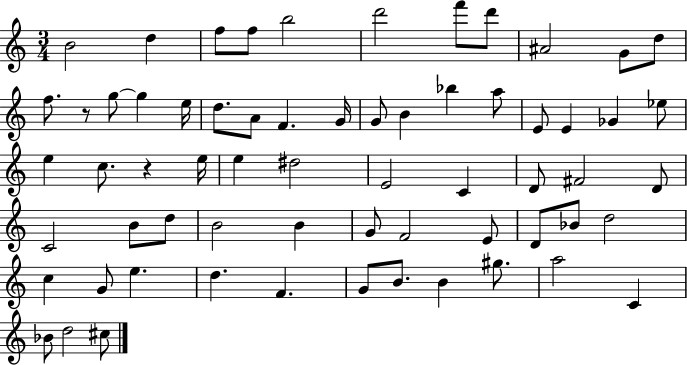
{
  \clef treble
  \numericTimeSignature
  \time 3/4
  \key c \major
  b'2 d''4 | f''8 f''8 b''2 | d'''2 f'''8 d'''8 | ais'2 g'8 d''8 | \break f''8. r8 g''8~ g''4 e''16 | d''8. a'8 f'4. g'16 | g'8 b'4 bes''4 a''8 | e'8 e'4 ges'4 ees''8 | \break e''4 c''8. r4 e''16 | e''4 dis''2 | e'2 c'4 | d'8 fis'2 d'8 | \break c'2 b'8 d''8 | b'2 b'4 | g'8 f'2 e'8 | d'8 bes'8 d''2 | \break c''4 g'8 e''4. | d''4. f'4. | g'8 b'8. b'4 gis''8. | a''2 c'4 | \break bes'8 d''2 cis''8 | \bar "|."
}